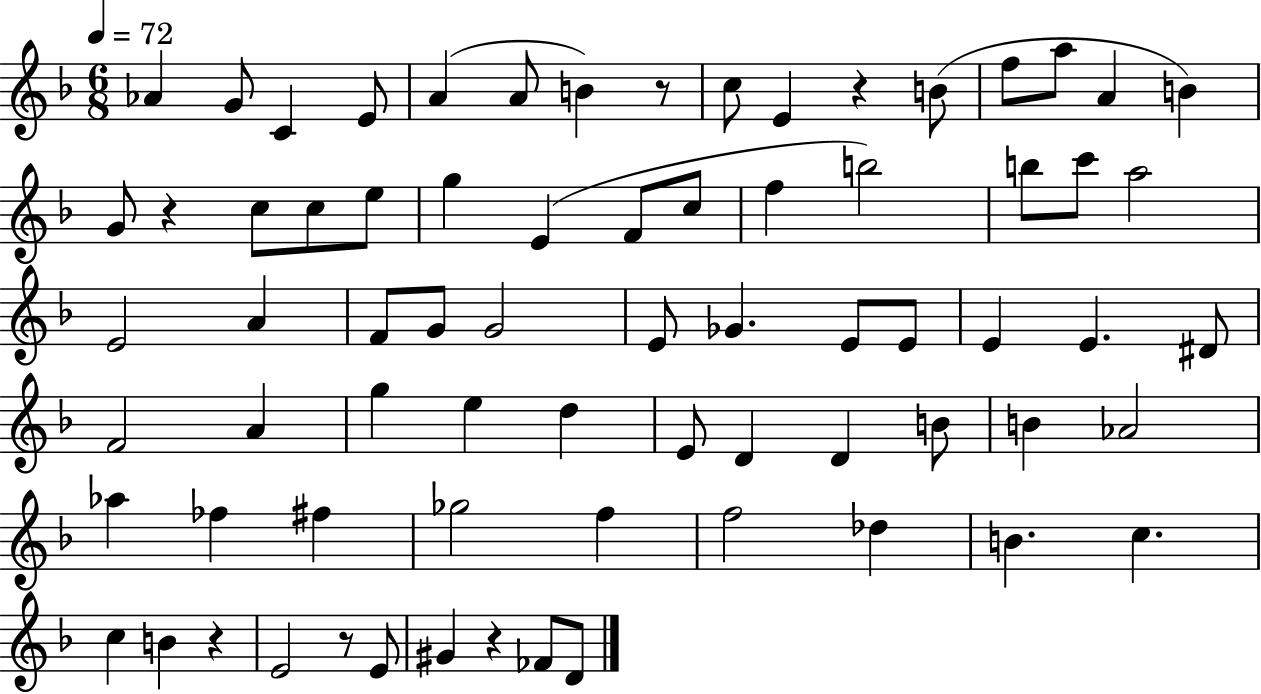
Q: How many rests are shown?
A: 6